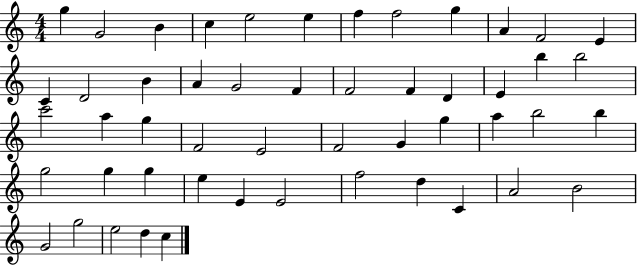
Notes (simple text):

G5/q G4/h B4/q C5/q E5/h E5/q F5/q F5/h G5/q A4/q F4/h E4/q C4/q D4/h B4/q A4/q G4/h F4/q F4/h F4/q D4/q E4/q B5/q B5/h C6/h A5/q G5/q F4/h E4/h F4/h G4/q G5/q A5/q B5/h B5/q G5/h G5/q G5/q E5/q E4/q E4/h F5/h D5/q C4/q A4/h B4/h G4/h G5/h E5/h D5/q C5/q